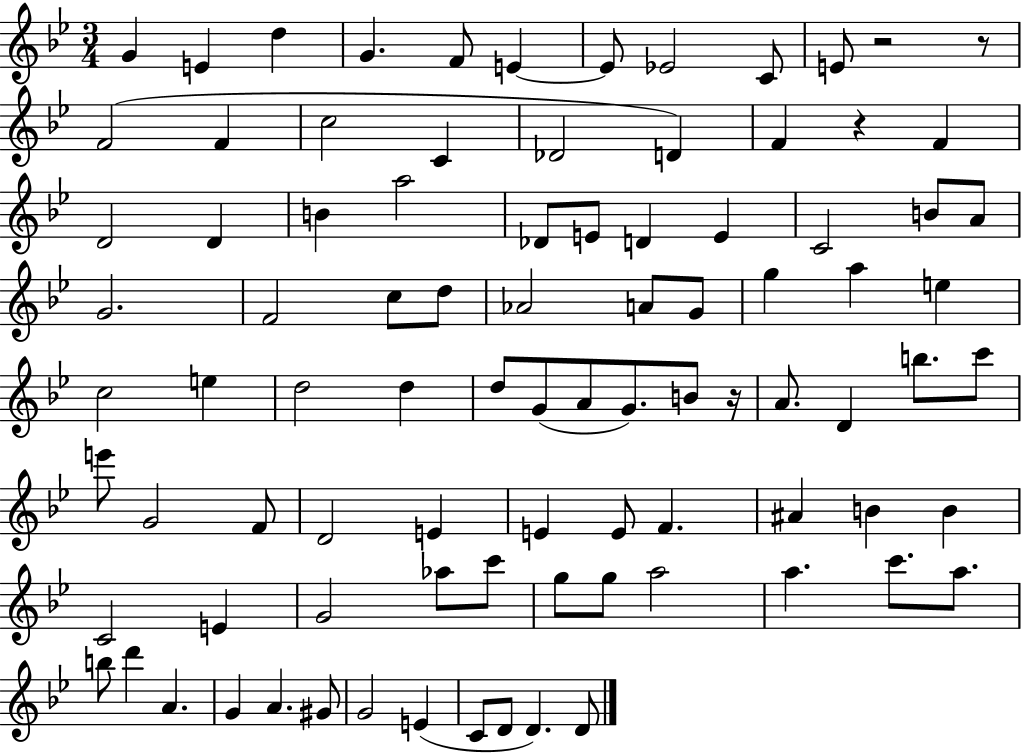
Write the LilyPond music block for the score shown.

{
  \clef treble
  \numericTimeSignature
  \time 3/4
  \key bes \major
  g'4 e'4 d''4 | g'4. f'8 e'4~ | e'8 ees'2 c'8 | e'8 r2 r8 | \break f'2( f'4 | c''2 c'4 | des'2 d'4) | f'4 r4 f'4 | \break d'2 d'4 | b'4 a''2 | des'8 e'8 d'4 e'4 | c'2 b'8 a'8 | \break g'2. | f'2 c''8 d''8 | aes'2 a'8 g'8 | g''4 a''4 e''4 | \break c''2 e''4 | d''2 d''4 | d''8 g'8( a'8 g'8.) b'8 r16 | a'8. d'4 b''8. c'''8 | \break e'''8 g'2 f'8 | d'2 e'4 | e'4 e'8 f'4. | ais'4 b'4 b'4 | \break c'2 e'4 | g'2 aes''8 c'''8 | g''8 g''8 a''2 | a''4. c'''8. a''8. | \break b''8 d'''4 a'4. | g'4 a'4. gis'8 | g'2 e'4( | c'8 d'8 d'4.) d'8 | \break \bar "|."
}